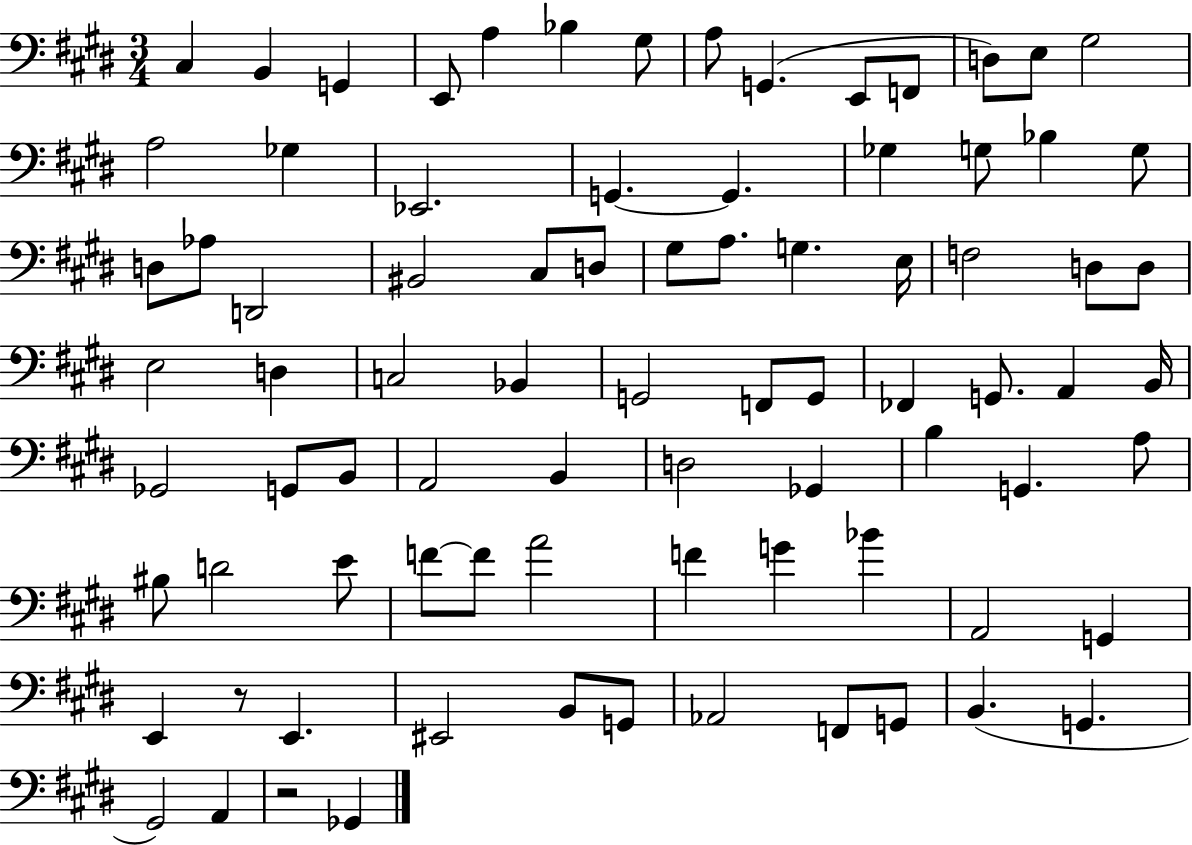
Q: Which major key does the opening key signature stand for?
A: E major